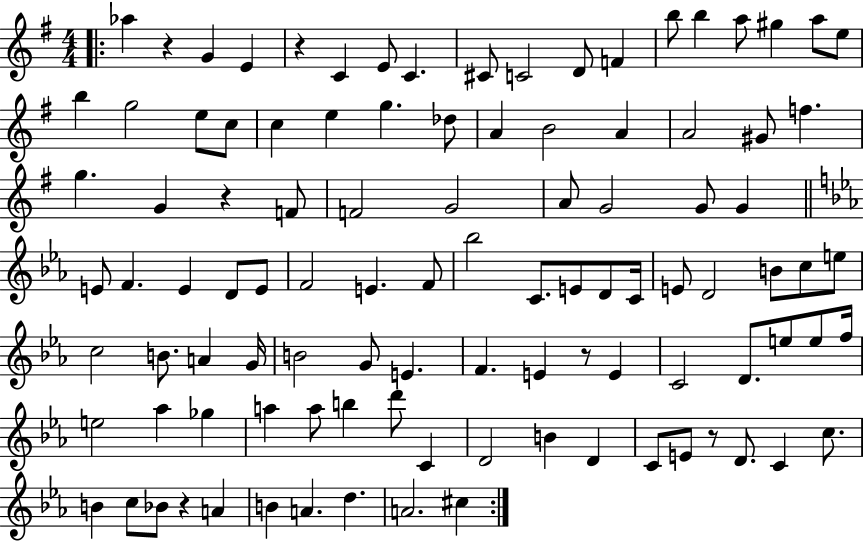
Ab5/q R/q G4/q E4/q R/q C4/q E4/e C4/q. C#4/e C4/h D4/e F4/q B5/e B5/q A5/e G#5/q A5/e E5/e B5/q G5/h E5/e C5/e C5/q E5/q G5/q. Db5/e A4/q B4/h A4/q A4/h G#4/e F5/q. G5/q. G4/q R/q F4/e F4/h G4/h A4/e G4/h G4/e G4/q E4/e F4/q. E4/q D4/e E4/e F4/h E4/q. F4/e Bb5/h C4/e. E4/e D4/e C4/s E4/e D4/h B4/e C5/e E5/e C5/h B4/e. A4/q G4/s B4/h G4/e E4/q. F4/q. E4/q R/e E4/q C4/h D4/e. E5/e E5/e F5/s E5/h Ab5/q Gb5/q A5/q A5/e B5/q D6/e C4/q D4/h B4/q D4/q C4/e E4/e R/e D4/e. C4/q C5/e. B4/q C5/e Bb4/e R/q A4/q B4/q A4/q. D5/q. A4/h. C#5/q